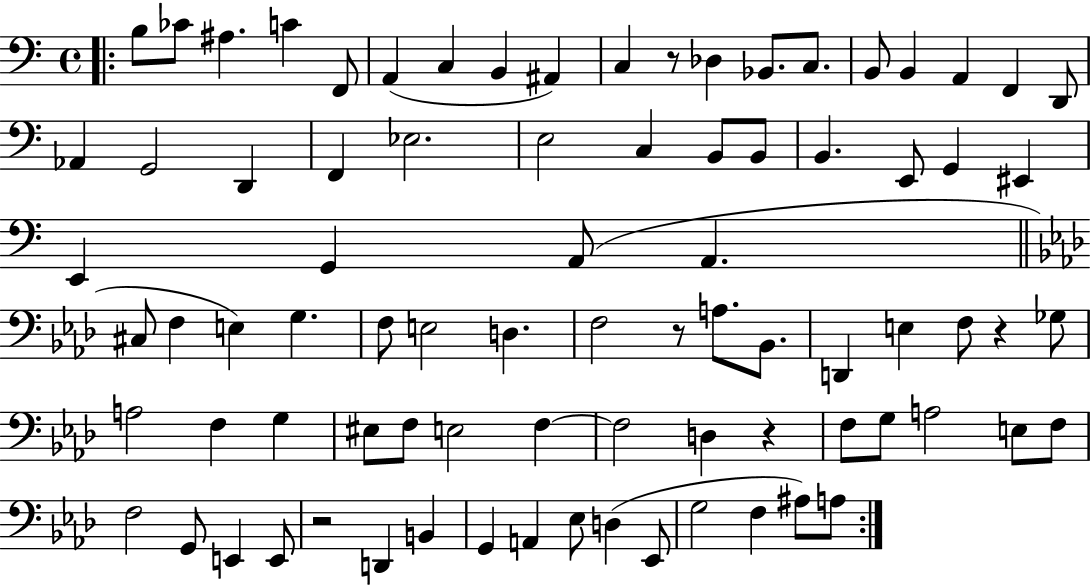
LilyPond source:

{
  \clef bass
  \time 4/4
  \defaultTimeSignature
  \key c \major
  \repeat volta 2 { \bar ".|:" b8 ces'8 ais4. c'4 f,8 | a,4( c4 b,4 ais,4) | c4 r8 des4 bes,8. c8. | b,8 b,4 a,4 f,4 d,8 | \break aes,4 g,2 d,4 | f,4 ees2. | e2 c4 b,8 b,8 | b,4. e,8 g,4 eis,4 | \break e,4 g,4 a,8( a,4. | \bar "||" \break \key aes \major cis8 f4 e4) g4. | f8 e2 d4. | f2 r8 a8. bes,8. | d,4 e4 f8 r4 ges8 | \break a2 f4 g4 | eis8 f8 e2 f4~ | f2 d4 r4 | f8 g8 a2 e8 f8 | \break f2 g,8 e,4 e,8 | r2 d,4 b,4 | g,4 a,4 ees8 d4( ees,8 | g2 f4 ais8) a8 | \break }
}